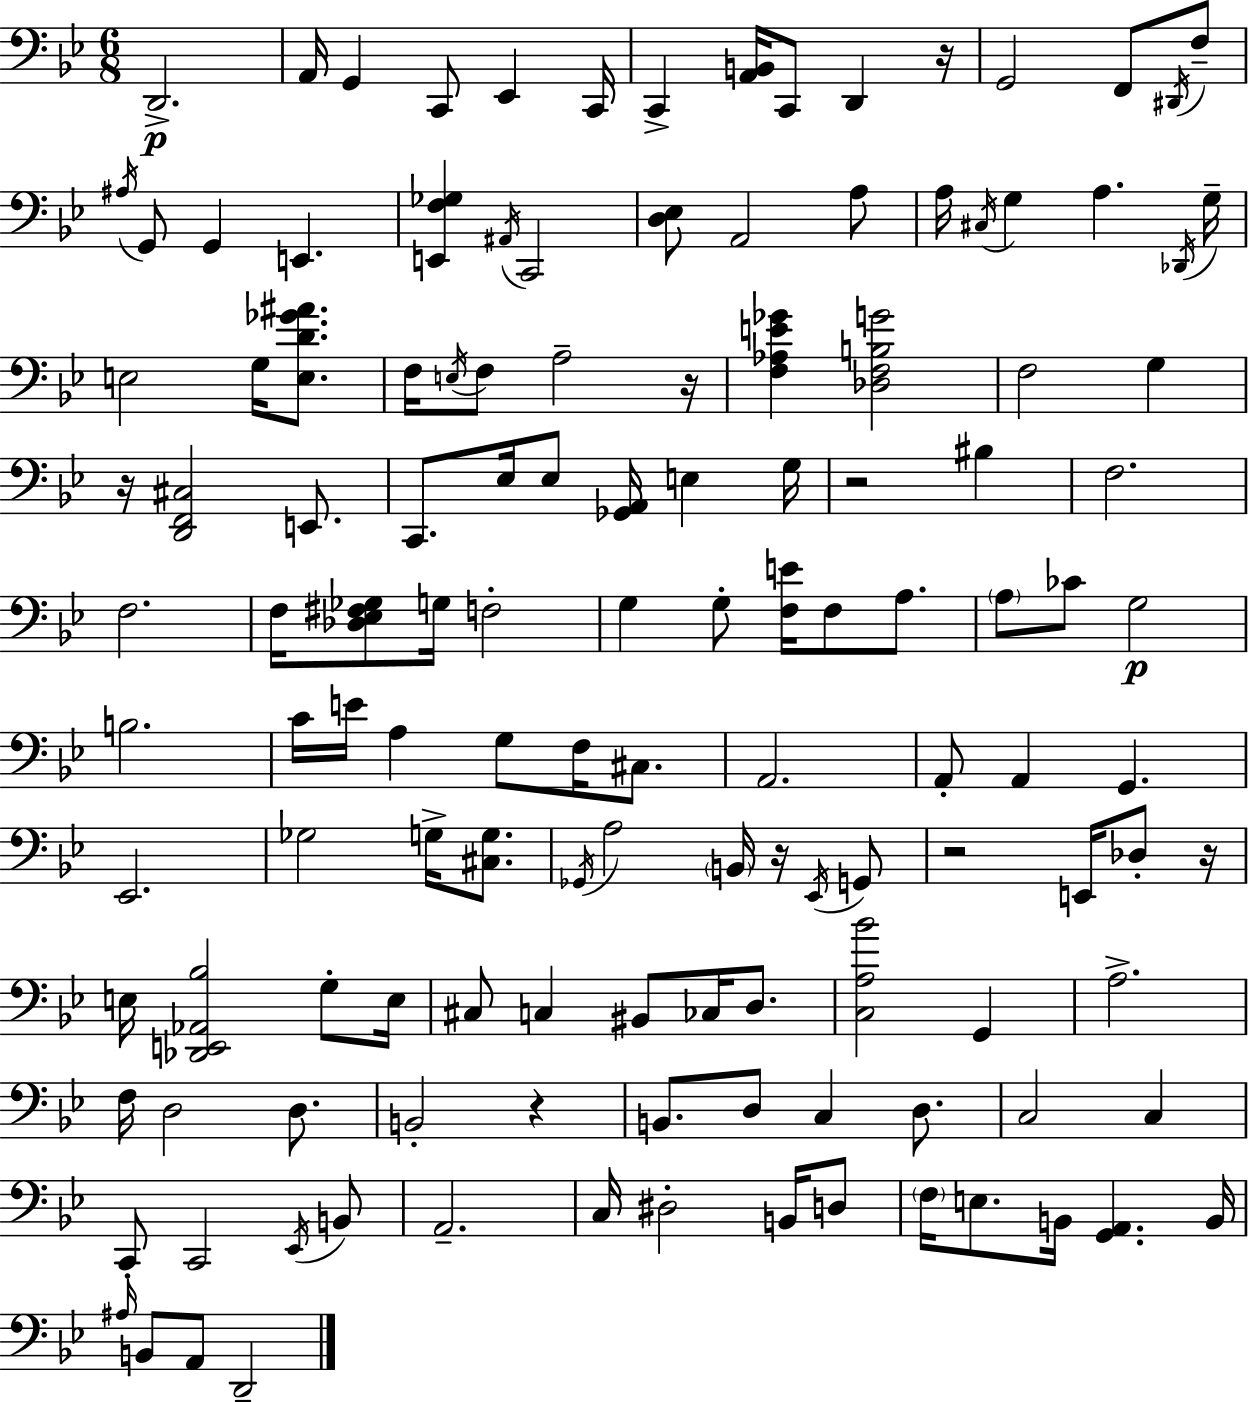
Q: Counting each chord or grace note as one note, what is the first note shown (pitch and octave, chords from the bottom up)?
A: D2